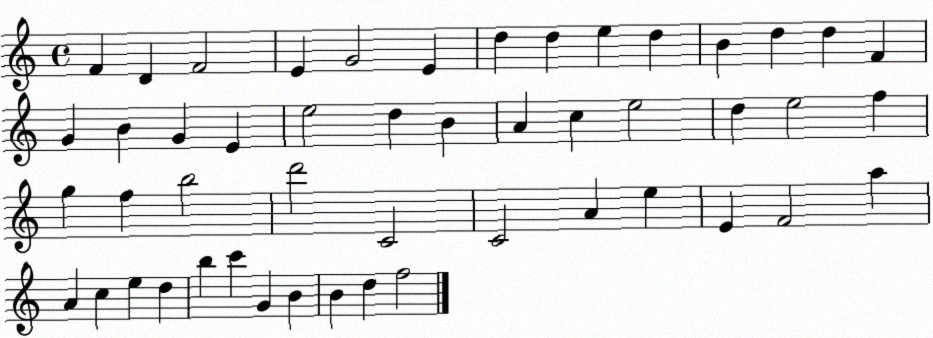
X:1
T:
M:C
L:1/8
K:C
F2 D2 F4 | E2 G4 E2 | d2 d2 e2 d2 | B2 d2 d2 F2 |
G2 B2 G2 E2 | e4 d2 B2 | A2 c2 e4 | d2 e4 f2 |
g2 f2 b4 | d'4 C4 | C4 A2 e2 | E2 F4 a2 |
A2 c2 e2 d2 | b2 c'2 G2 B2 | B2 d2 f4 |]